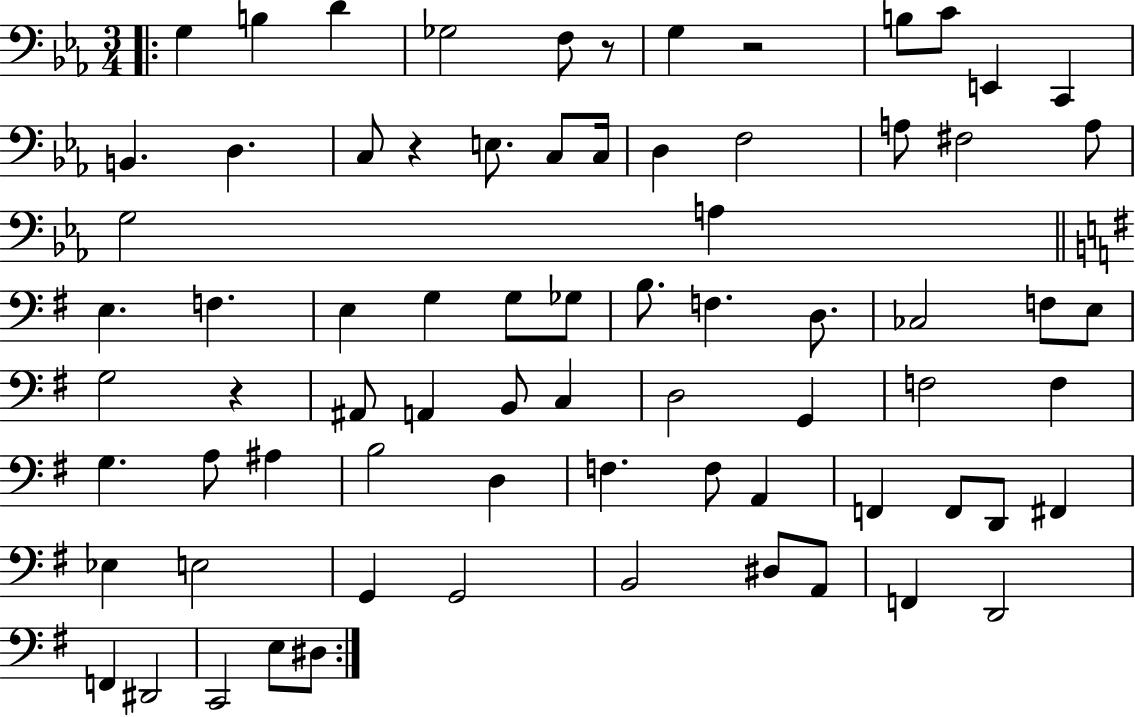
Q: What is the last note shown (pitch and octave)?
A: D#3